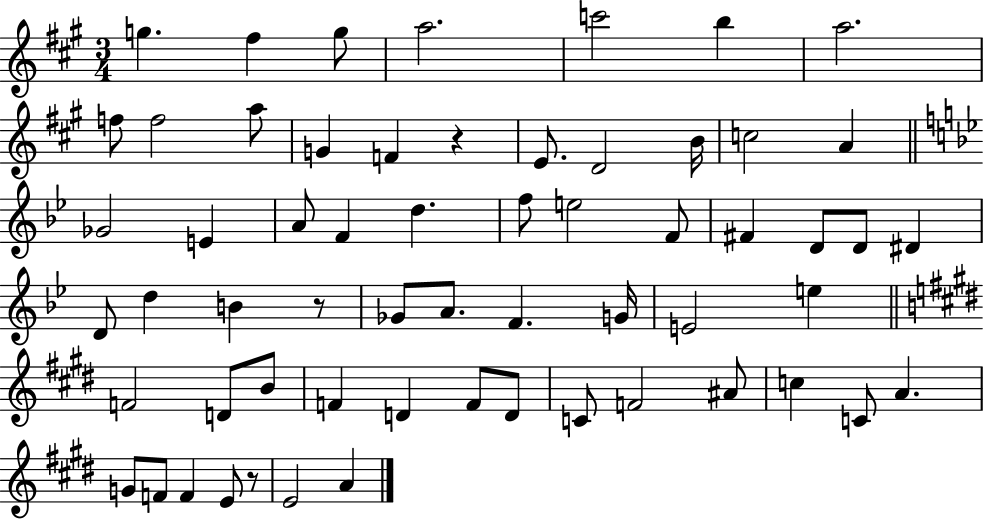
G5/q. F#5/q G5/e A5/h. C6/h B5/q A5/h. F5/e F5/h A5/e G4/q F4/q R/q E4/e. D4/h B4/s C5/h A4/q Gb4/h E4/q A4/e F4/q D5/q. F5/e E5/h F4/e F#4/q D4/e D4/e D#4/q D4/e D5/q B4/q R/e Gb4/e A4/e. F4/q. G4/s E4/h E5/q F4/h D4/e B4/e F4/q D4/q F4/e D4/e C4/e F4/h A#4/e C5/q C4/e A4/q. G4/e F4/e F4/q E4/e R/e E4/h A4/q